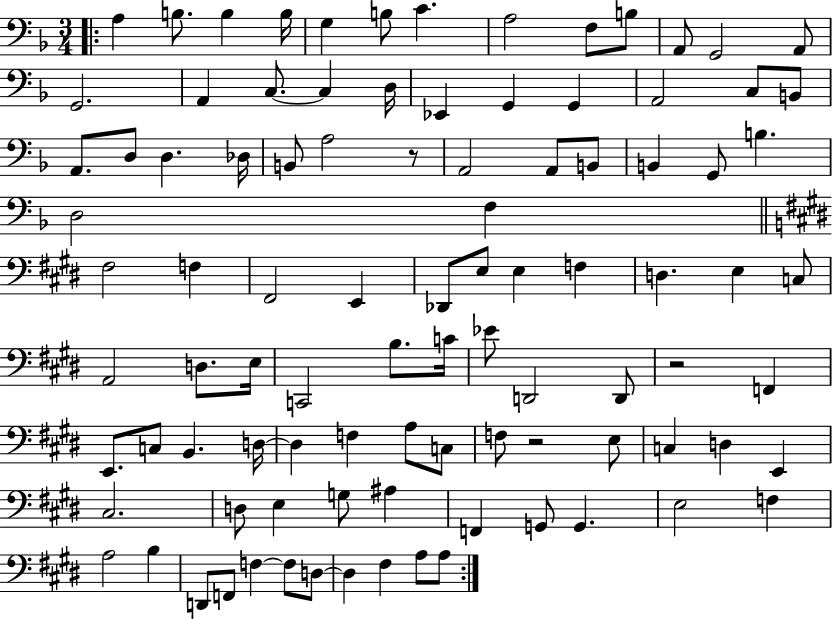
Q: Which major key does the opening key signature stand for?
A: F major